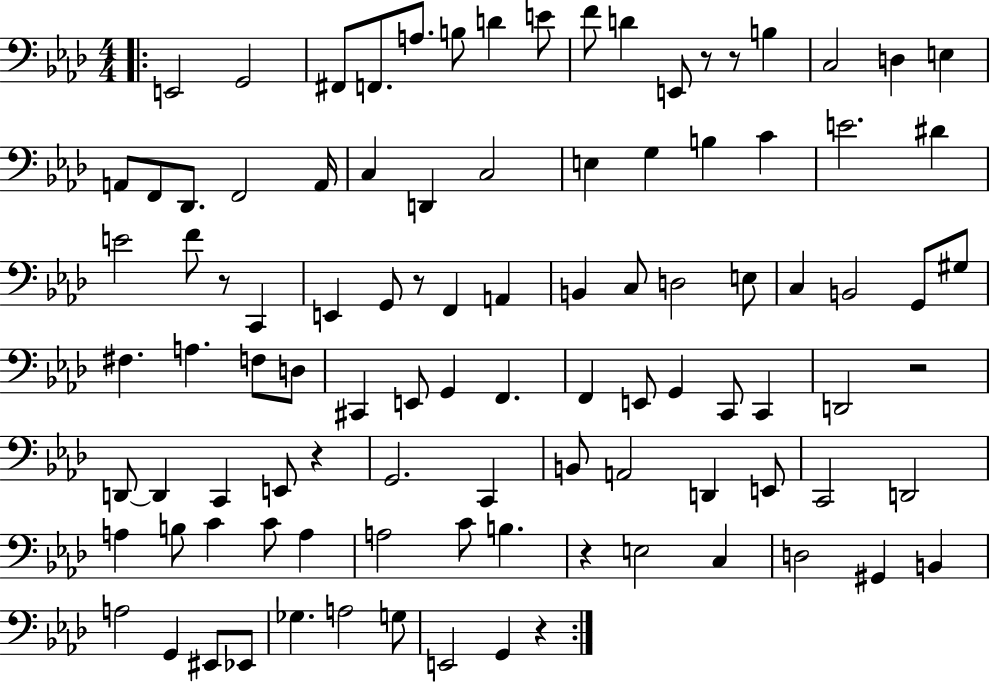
{
  \clef bass
  \numericTimeSignature
  \time 4/4
  \key aes \major
  \repeat volta 2 { \bar ".|:" e,2 g,2 | fis,8 f,8. a8. b8 d'4 e'8 | f'8 d'4 e,8 r8 r8 b4 | c2 d4 e4 | \break a,8 f,8 des,8. f,2 a,16 | c4 d,4 c2 | e4 g4 b4 c'4 | e'2. dis'4 | \break e'2 f'8 r8 c,4 | e,4 g,8 r8 f,4 a,4 | b,4 c8 d2 e8 | c4 b,2 g,8 gis8 | \break fis4. a4. f8 d8 | cis,4 e,8 g,4 f,4. | f,4 e,8 g,4 c,8 c,4 | d,2 r2 | \break d,8~ d,4 c,4 e,8 r4 | g,2. c,4 | b,8 a,2 d,4 e,8 | c,2 d,2 | \break a4 b8 c'4 c'8 a4 | a2 c'8 b4. | r4 e2 c4 | d2 gis,4 b,4 | \break a2 g,4 eis,8 ees,8 | ges4. a2 g8 | e,2 g,4 r4 | }
}